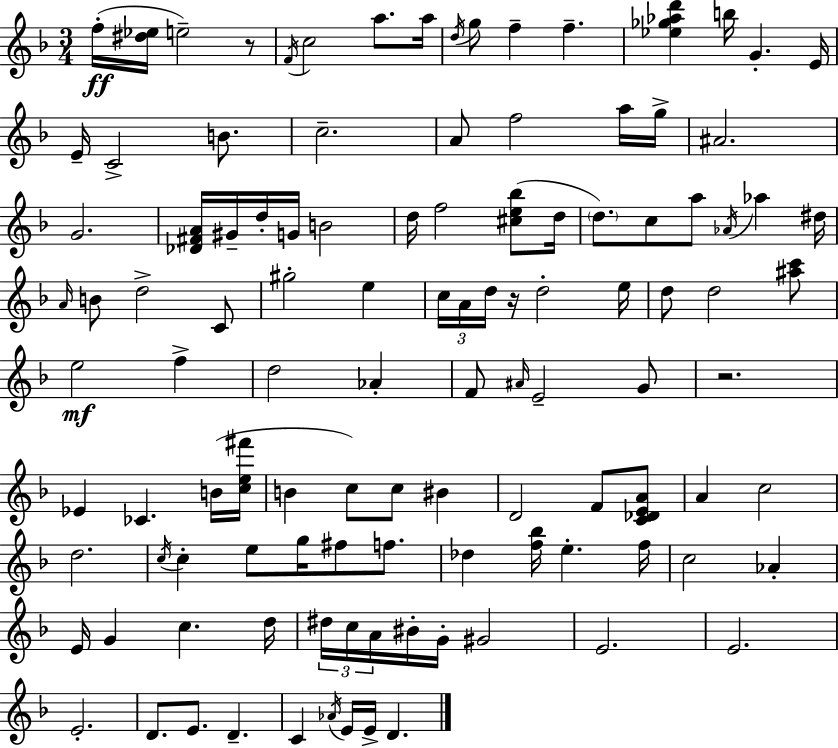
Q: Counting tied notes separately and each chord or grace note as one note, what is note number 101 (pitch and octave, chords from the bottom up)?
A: E4